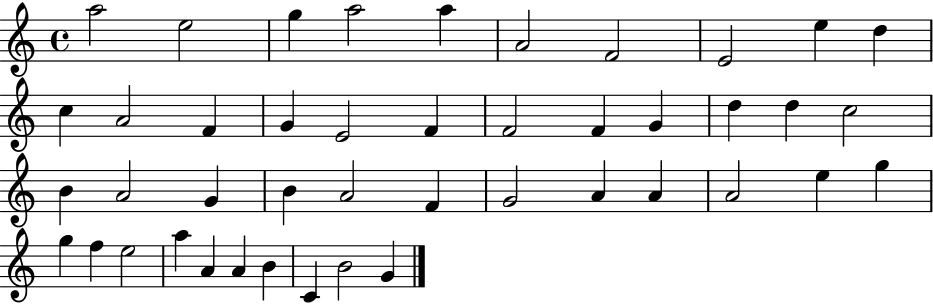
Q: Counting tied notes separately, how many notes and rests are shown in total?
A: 44